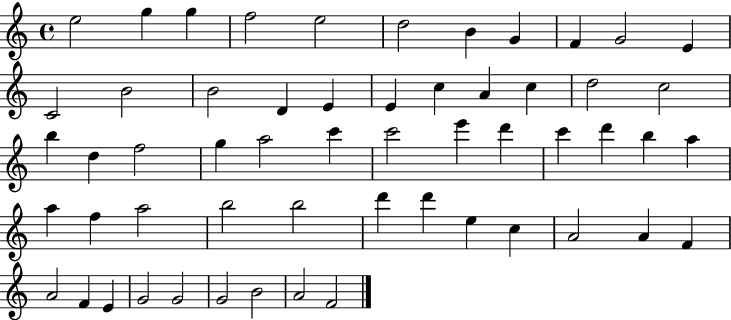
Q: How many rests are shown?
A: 0